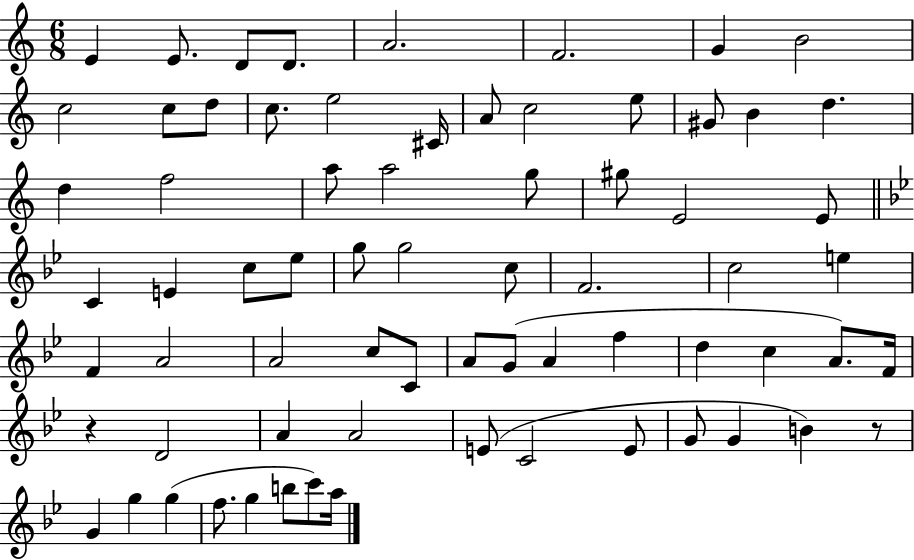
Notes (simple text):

E4/q E4/e. D4/e D4/e. A4/h. F4/h. G4/q B4/h C5/h C5/e D5/e C5/e. E5/h C#4/s A4/e C5/h E5/e G#4/e B4/q D5/q. D5/q F5/h A5/e A5/h G5/e G#5/e E4/h E4/e C4/q E4/q C5/e Eb5/e G5/e G5/h C5/e F4/h. C5/h E5/q F4/q A4/h A4/h C5/e C4/e A4/e G4/e A4/q F5/q D5/q C5/q A4/e. F4/s R/q D4/h A4/q A4/h E4/e C4/h E4/e G4/e G4/q B4/q R/e G4/q G5/q G5/q F5/e. G5/q B5/e C6/e A5/s